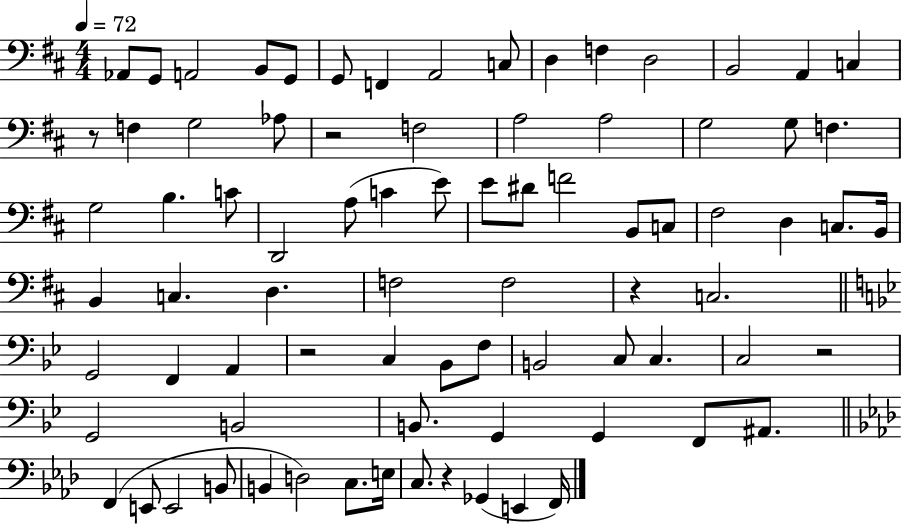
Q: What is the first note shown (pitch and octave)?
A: Ab2